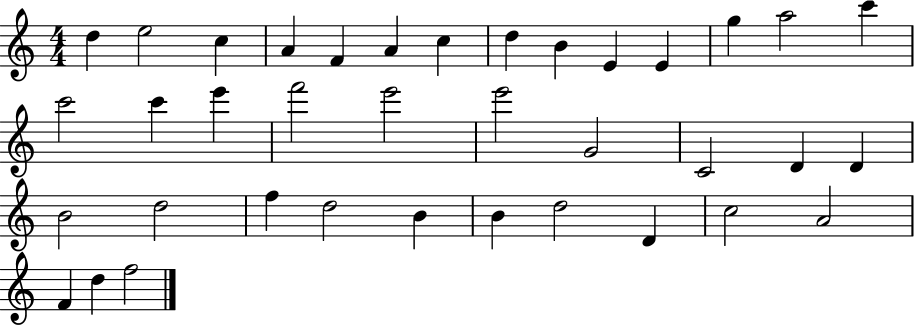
D5/q E5/h C5/q A4/q F4/q A4/q C5/q D5/q B4/q E4/q E4/q G5/q A5/h C6/q C6/h C6/q E6/q F6/h E6/h E6/h G4/h C4/h D4/q D4/q B4/h D5/h F5/q D5/h B4/q B4/q D5/h D4/q C5/h A4/h F4/q D5/q F5/h